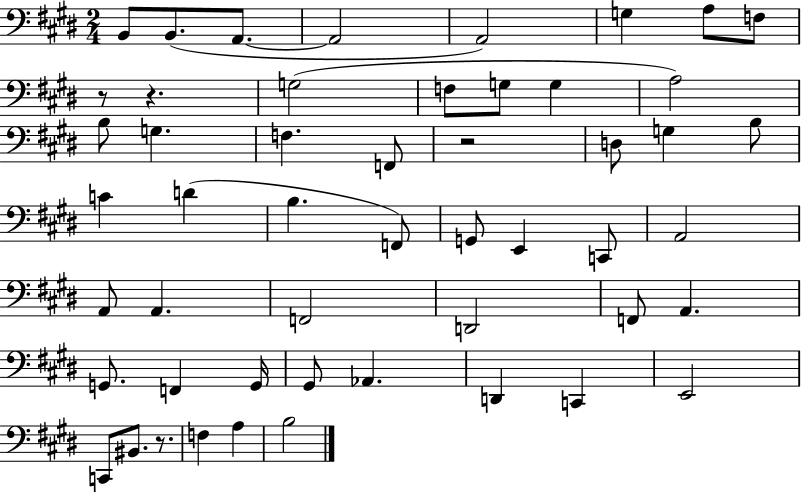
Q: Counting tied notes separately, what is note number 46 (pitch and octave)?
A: A3